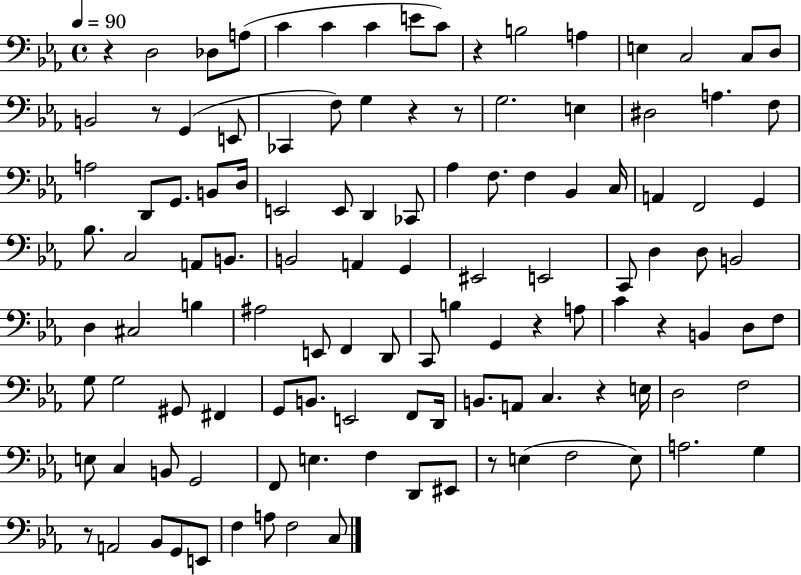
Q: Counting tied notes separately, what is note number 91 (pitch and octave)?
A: E3